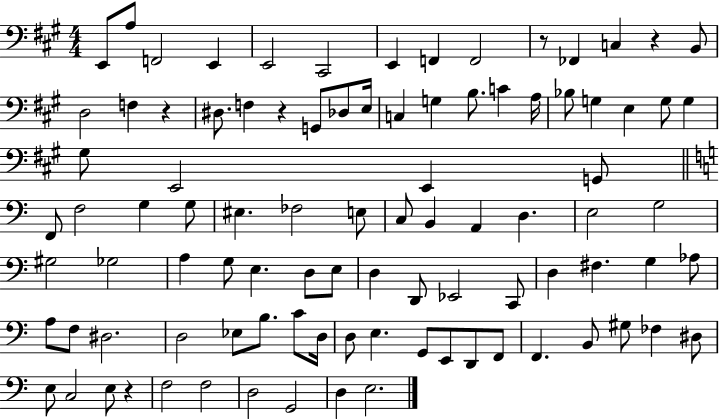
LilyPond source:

{
  \clef bass
  \numericTimeSignature
  \time 4/4
  \key a \major
  e,8 a8 f,2 e,4 | e,2 cis,2 | e,4 f,4 f,2 | r8 fes,4 c4 r4 b,8 | \break d2 f4 r4 | dis8. f4 r4 g,8 des8 e16 | c4 g4 b8. c'4 a16 | bes8 g4 e4 g8 g4 | \break gis8 e,2 e,4 g,8 | \bar "||" \break \key c \major f,8 f2 g4 g8 | eis4. fes2 e8 | c8 b,4 a,4 d4. | e2 g2 | \break gis2 ges2 | a4 g8 e4. d8 e8 | d4 d,8 ees,2 c,8 | d4 fis4. g4 aes8 | \break a8 f8 dis2. | d2 ees8 b8. c'8 d16 | d8 e4. g,8 e,8 d,8 f,8 | f,4. b,8 gis8 fes4 dis8 | \break e8 c2 e8 r4 | f2 f2 | d2 g,2 | d4 e2. | \break \bar "|."
}